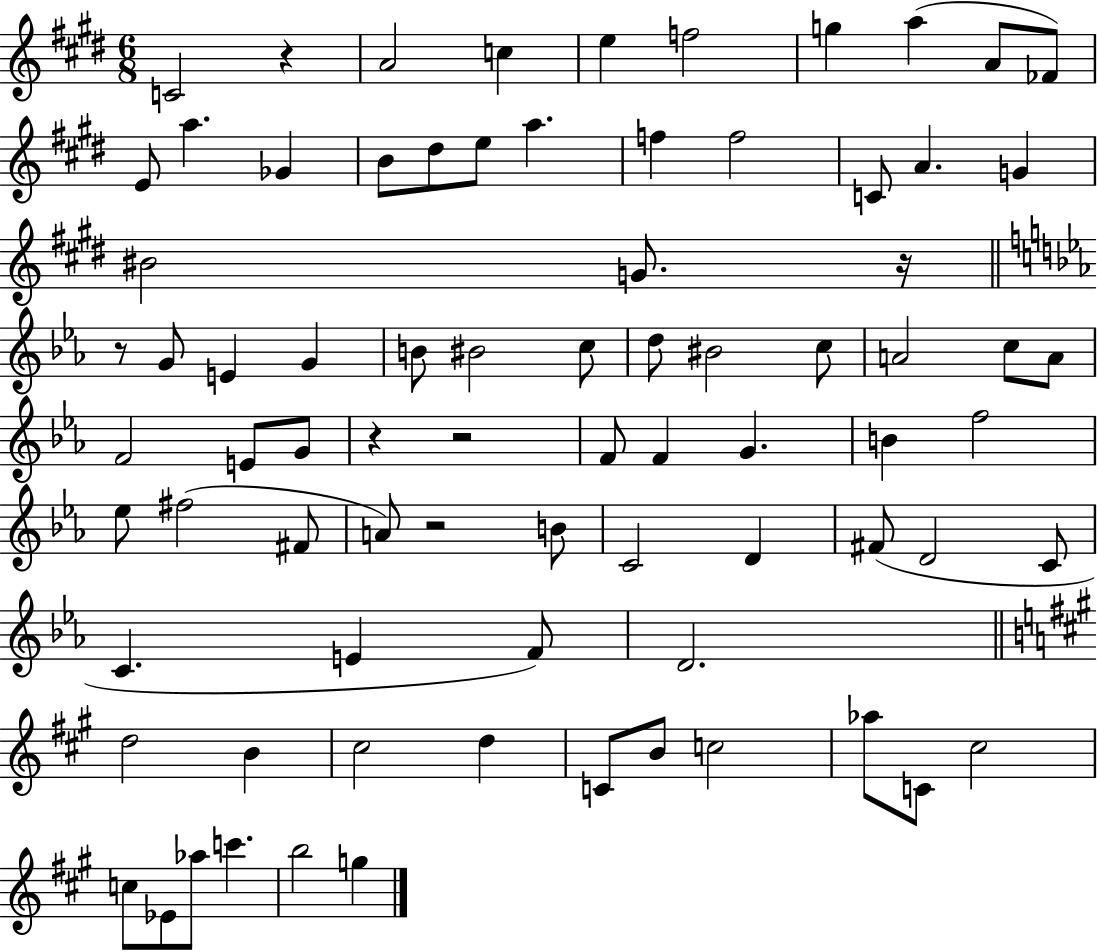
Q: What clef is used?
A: treble